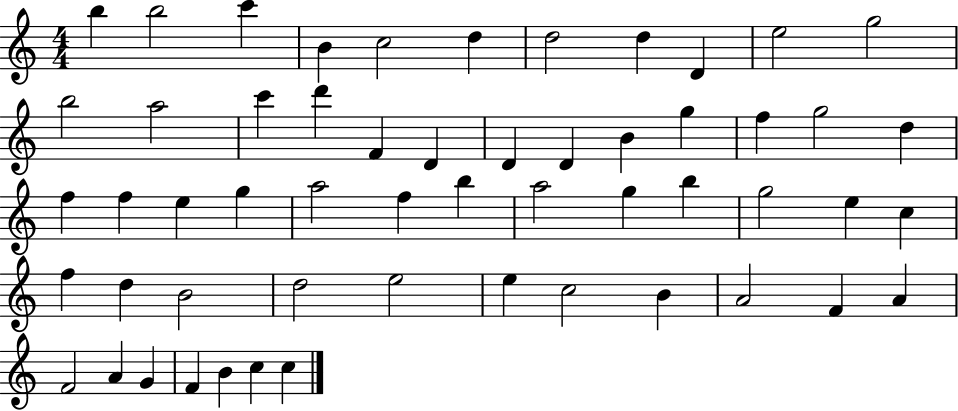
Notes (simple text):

B5/q B5/h C6/q B4/q C5/h D5/q D5/h D5/q D4/q E5/h G5/h B5/h A5/h C6/q D6/q F4/q D4/q D4/q D4/q B4/q G5/q F5/q G5/h D5/q F5/q F5/q E5/q G5/q A5/h F5/q B5/q A5/h G5/q B5/q G5/h E5/q C5/q F5/q D5/q B4/h D5/h E5/h E5/q C5/h B4/q A4/h F4/q A4/q F4/h A4/q G4/q F4/q B4/q C5/q C5/q